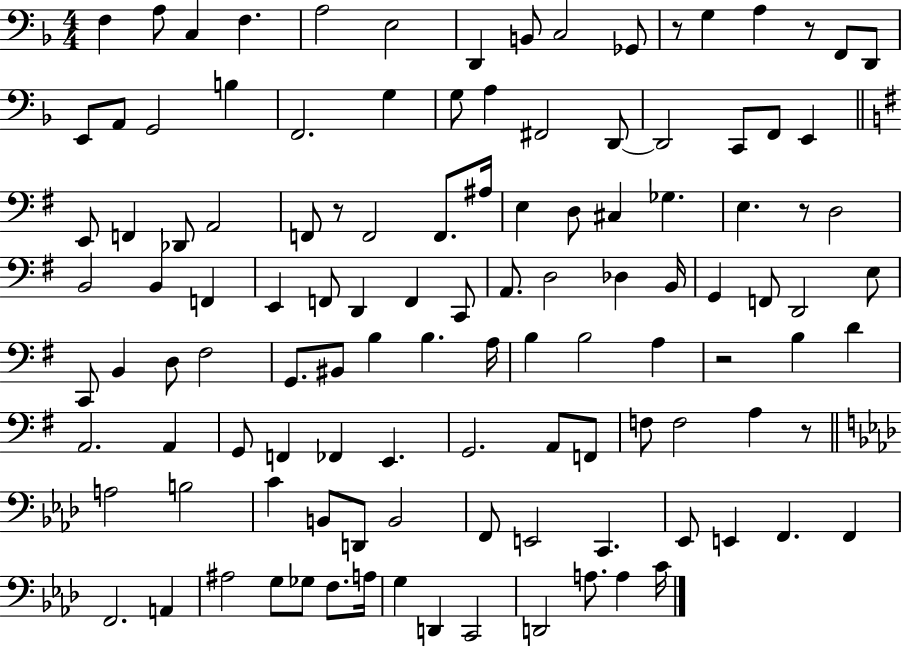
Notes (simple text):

F3/q A3/e C3/q F3/q. A3/h E3/h D2/q B2/e C3/h Gb2/e R/e G3/q A3/q R/e F2/e D2/e E2/e A2/e G2/h B3/q F2/h. G3/q G3/e A3/q F#2/h D2/e D2/h C2/e F2/e E2/q E2/e F2/q Db2/e A2/h F2/e R/e F2/h F2/e. A#3/s E3/q D3/e C#3/q Gb3/q. E3/q. R/e D3/h B2/h B2/q F2/q E2/q F2/e D2/q F2/q C2/e A2/e. D3/h Db3/q B2/s G2/q F2/e D2/h E3/e C2/e B2/q D3/e F#3/h G2/e. B#2/e B3/q B3/q. A3/s B3/q B3/h A3/q R/h B3/q D4/q A2/h. A2/q G2/e F2/q Fb2/q E2/q. G2/h. A2/e F2/e F3/e F3/h A3/q R/e A3/h B3/h C4/q B2/e D2/e B2/h F2/e E2/h C2/q. Eb2/e E2/q F2/q. F2/q F2/h. A2/q A#3/h G3/e Gb3/e F3/e. A3/s G3/q D2/q C2/h D2/h A3/e. A3/q C4/s